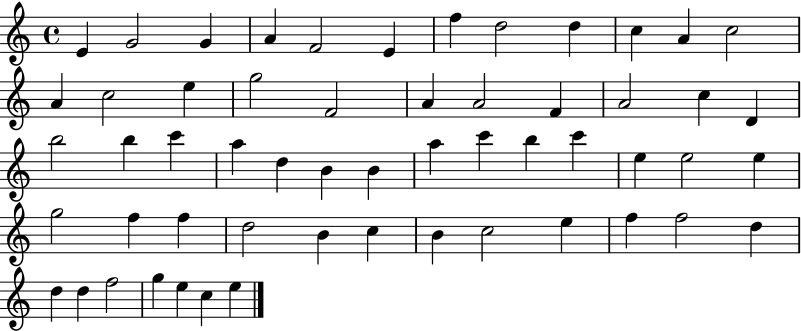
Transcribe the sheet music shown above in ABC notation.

X:1
T:
M:C
L:1/8
K:C
E2 G4 G2 | A2 F4 E2 | f2 d4 d2 | c2 A2 c4 |
A2 c4 e2 | g4 F4 | A2 A4 F2 | A4 c2 D2 |
b4 b2 c'2 | a2 d2 B2 B2 | a2 c'2 b2 c'2 | e2 e4 e2 |
g4 f2 f2 | d4 B2 c2 | B2 c4 e2 | f2 f4 d2 |
d2 d2 f4 | g2 e2 c2 e2 |]